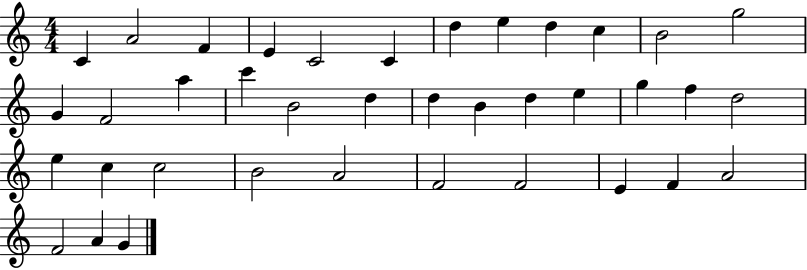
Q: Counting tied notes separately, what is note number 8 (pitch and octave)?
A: E5